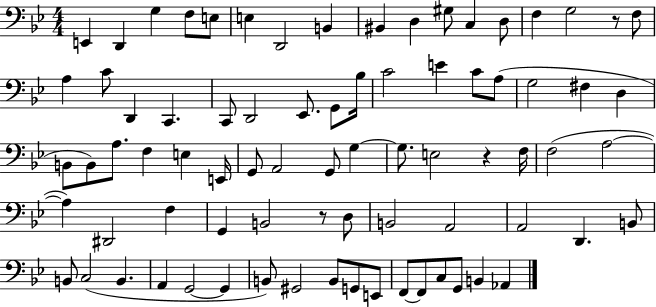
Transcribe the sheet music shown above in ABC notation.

X:1
T:
M:4/4
L:1/8
K:Bb clef=bass
=E,,2 D,,2 G,2 F, =E, | =E,2 D,,4 =B,,2 | ^B,,2 D,2 ^G, C,2 D, | F,2 G,4 z F, |
A,2 C D,,2 C,,3 | C,, D,,4 E,,3/2 G,, B,/2 | C4 =E2 C (A, | G,4 ^F,2 D,2 |
=B,, =B,,) A,3/2 F,2 =E,2 =E,,/2 | G,, A,,4 G,, G,2- | G,3/2 =E,4 z2 F,/2 | (F,4 A,4- |
A,2) ^D,,4 F,2 | G,,2 =B,,4 z D, | =B,,4 A,,4 | A,,4 D,,3 =B,, |
=B,, (C,4 =B,,3 | A,,2 G,,4- G,,2 | =B,,) ^G,,4 =B,, =G,, =E,, | F,,- F,, C, G,, =B,,2 _A,,2 |]